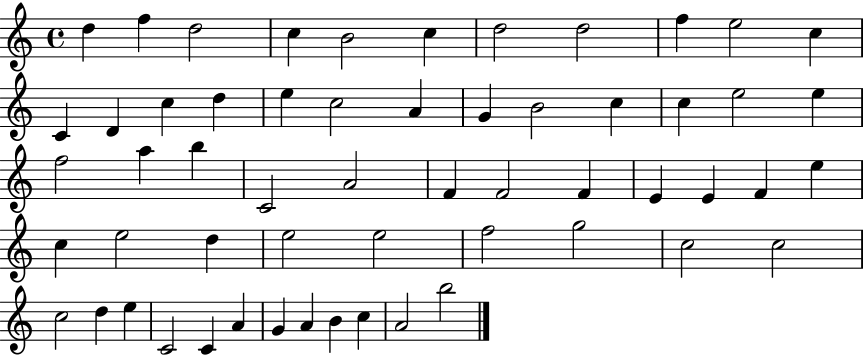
{
  \clef treble
  \time 4/4
  \defaultTimeSignature
  \key c \major
  d''4 f''4 d''2 | c''4 b'2 c''4 | d''2 d''2 | f''4 e''2 c''4 | \break c'4 d'4 c''4 d''4 | e''4 c''2 a'4 | g'4 b'2 c''4 | c''4 e''2 e''4 | \break f''2 a''4 b''4 | c'2 a'2 | f'4 f'2 f'4 | e'4 e'4 f'4 e''4 | \break c''4 e''2 d''4 | e''2 e''2 | f''2 g''2 | c''2 c''2 | \break c''2 d''4 e''4 | c'2 c'4 a'4 | g'4 a'4 b'4 c''4 | a'2 b''2 | \break \bar "|."
}